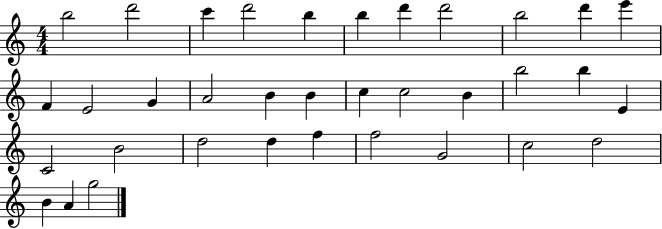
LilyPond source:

{
  \clef treble
  \numericTimeSignature
  \time 4/4
  \key c \major
  b''2 d'''2 | c'''4 d'''2 b''4 | b''4 d'''4 d'''2 | b''2 d'''4 e'''4 | \break f'4 e'2 g'4 | a'2 b'4 b'4 | c''4 c''2 b'4 | b''2 b''4 e'4 | \break c'2 b'2 | d''2 d''4 f''4 | f''2 g'2 | c''2 d''2 | \break b'4 a'4 g''2 | \bar "|."
}